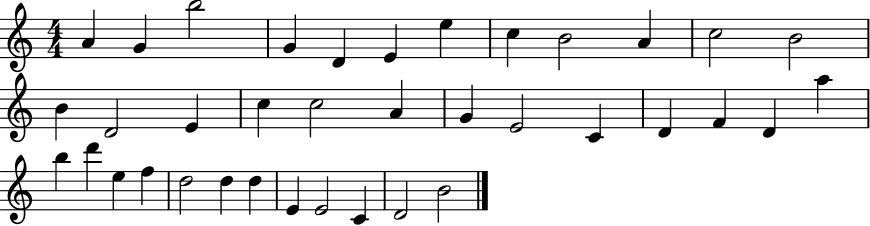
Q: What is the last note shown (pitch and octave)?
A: B4